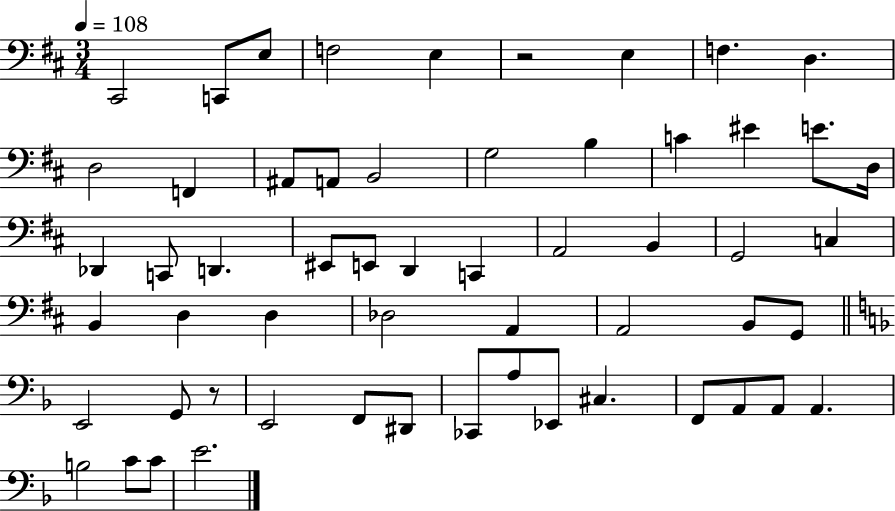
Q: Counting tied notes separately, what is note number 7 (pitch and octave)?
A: F3